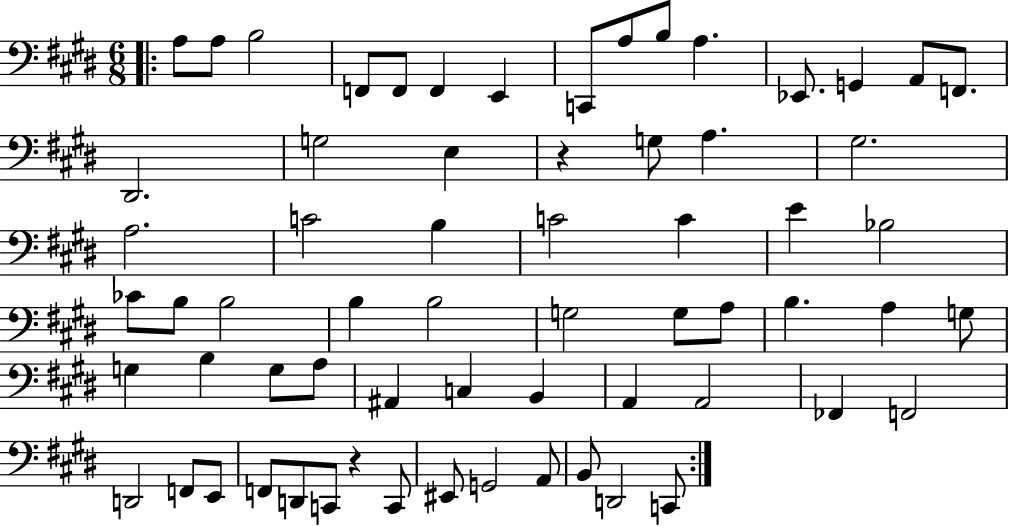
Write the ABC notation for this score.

X:1
T:
M:6/8
L:1/8
K:E clef=bass
|: A, A, B,4 | =F,, =F,, =F,,2 E,,2 | =C,, A, B, A,3 | _E,,3/2 =G,,2 A,, =F,,3/2 |
D,,6 | =G,4 E,2 | z2 =G, A,3 | G,6 |
A,6 | =C4 B,2 | =C4 =C2 | E2 _B,4 |
_C B, B,4 | B,2 B,4 | =G,4 =G, A, | B,3 A,2 =G, |
=G,2 B,2 =G, A, | ^A,,2 =C,2 B,,2 | A,,2 A,,4 | _F,,2 =F,,4 |
=D,,4 =F,, E,, | =F,, =D,, =C,, z2 =C,, | ^E,, =G,,4 A,, | B,, =D,,4 =C,, :|